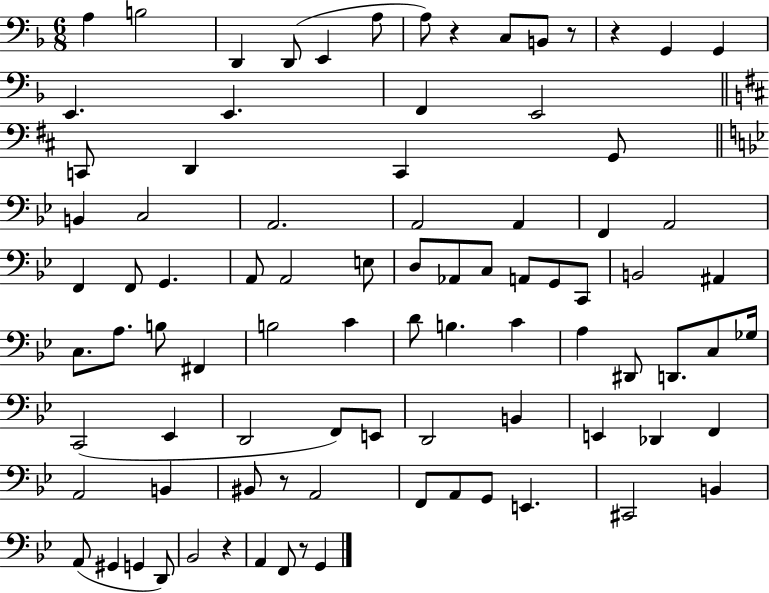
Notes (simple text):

A3/q B3/h D2/q D2/e E2/q A3/e A3/e R/q C3/e B2/e R/e R/q G2/q G2/q E2/q. E2/q. F2/q E2/h C2/e D2/q C2/q G2/e B2/q C3/h A2/h. A2/h A2/q F2/q A2/h F2/q F2/e G2/q. A2/e A2/h E3/e D3/e Ab2/e C3/e A2/e G2/e C2/e B2/h A#2/q C3/e. A3/e. B3/e F#2/q B3/h C4/q D4/e B3/q. C4/q A3/q D#2/e D2/e. C3/e Gb3/s C2/h Eb2/q D2/h F2/e E2/e D2/h B2/q E2/q Db2/q F2/q A2/h B2/q B#2/e R/e A2/h F2/e A2/e G2/e E2/q. C#2/h B2/q A2/e G#2/q G2/q D2/e Bb2/h R/q A2/q F2/e R/e G2/q